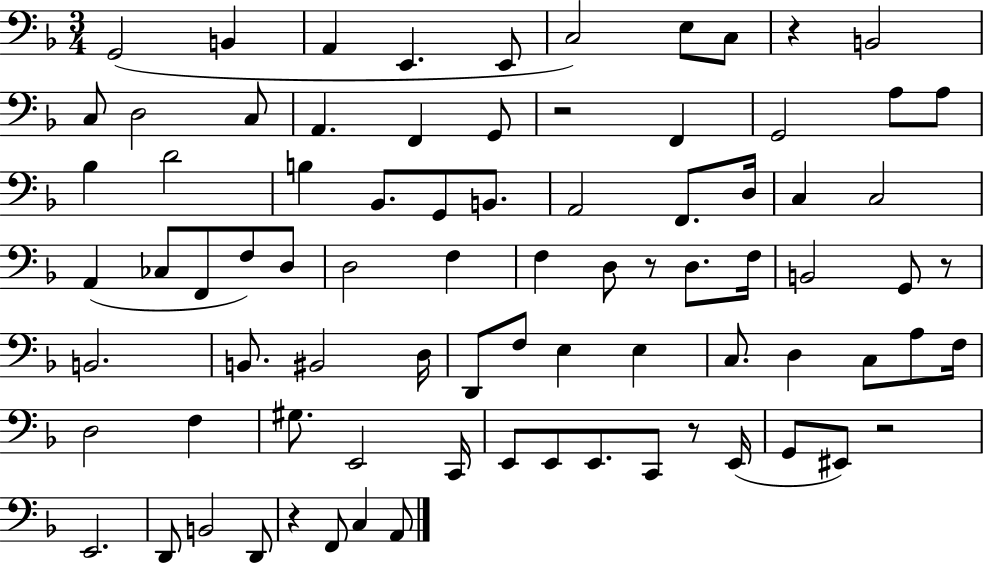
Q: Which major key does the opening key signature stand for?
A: F major